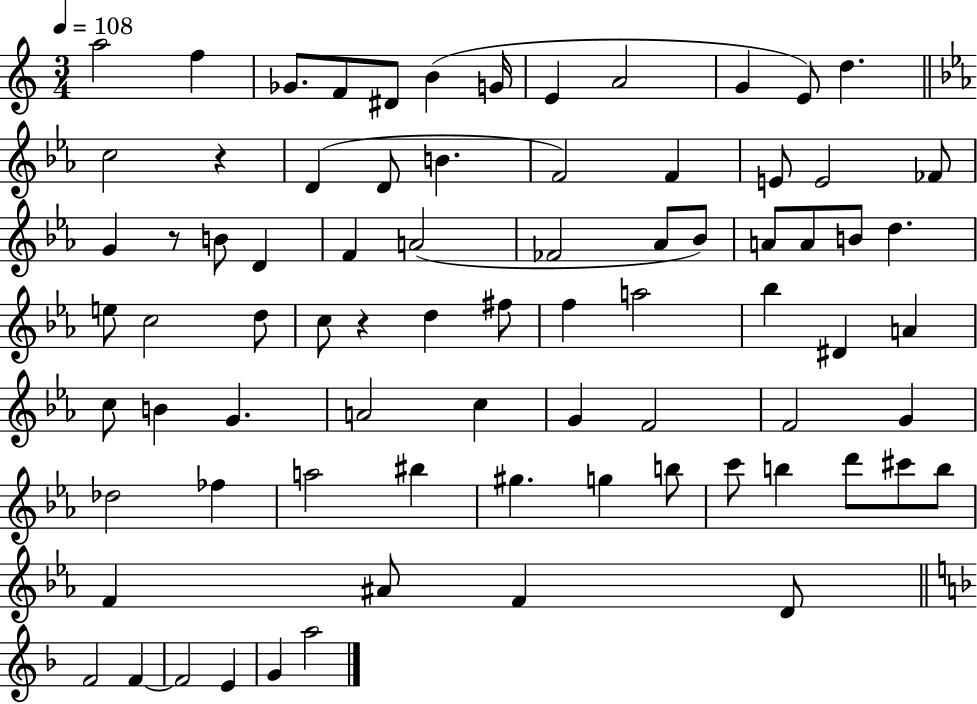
X:1
T:
M:3/4
L:1/8
Q:1/4=108
K:C
a4 f2 | _G3/2 F ^D (B2 =G/2 | E2 A4 | G2 E) d3 ||
K:Cm
c4 z2 | (D2 D =B3 | F4) F2 | =E =E4 _F |
G2 z =B D2 | F2 (=A4 | _F4 A B) | =A =A =B d3 |
=e c4 d | c z2 d2 ^f | f2 =a4 | b2 ^D2 =A2 |
c =B2 G3 | =A4 c2 | G2 F4 | F4 G2 |
_d4 _f2 | =a4 ^b2 | ^g3 =g2 =b | c' =b2 d' ^c' =b |
F2 ^A F2 D ||
K:Dm
F4 F2- | F4 E2 | G2 a4 |]